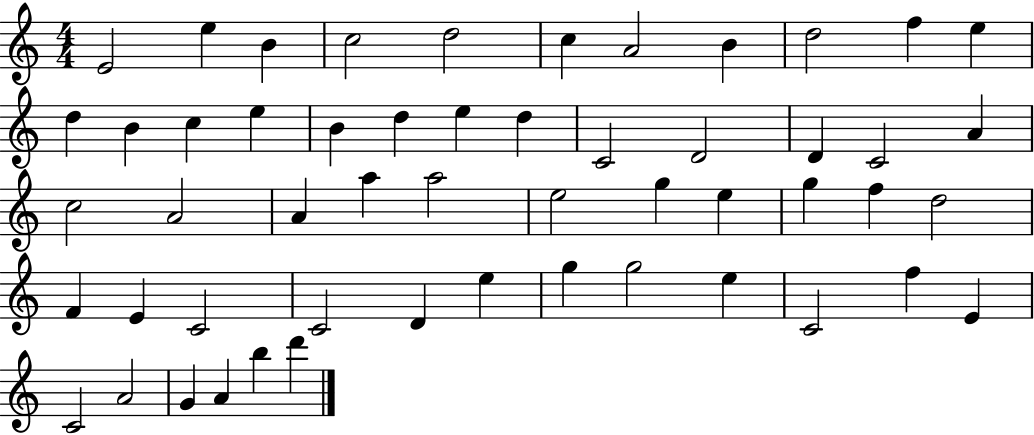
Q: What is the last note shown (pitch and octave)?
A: D6